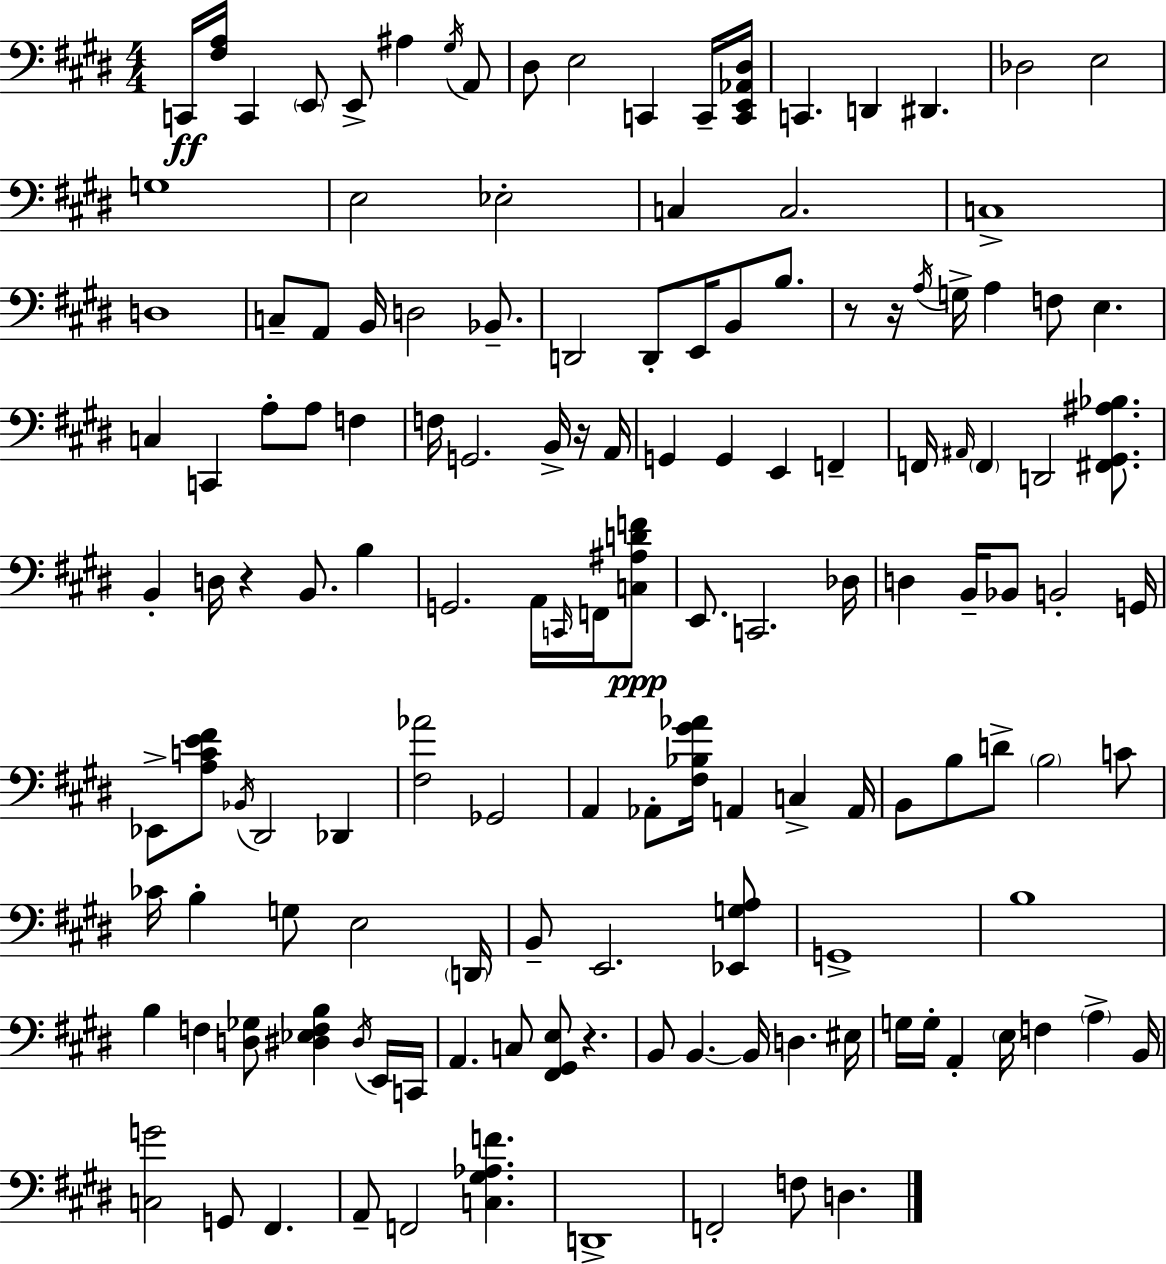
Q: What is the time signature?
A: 4/4